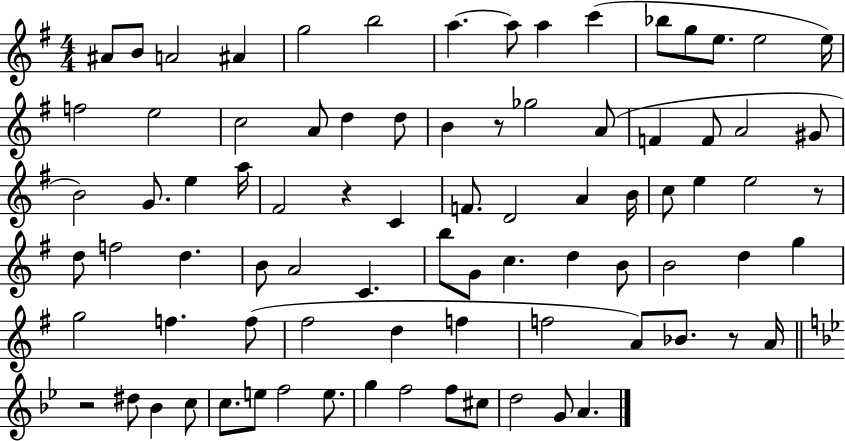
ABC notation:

X:1
T:
M:4/4
L:1/8
K:G
^A B =A4 ^A2 | g4 b4 | a3- a a2 (c'2 | _b g e3/2 e4 e/2) |
=f4 e4 | c4 A d2 d | B2 z _g4 (A | =F2 =F A4 ^G |
B4) G3/2 e2 a/2 | F4 z2 C2 | =F3/2 D4 A2 B/2 | c e2 e4 z |
d =f4 d3 | B A4 C3 | b G c3 d2 B | B4 d2 g2 |
g4 =f3 (=f | f4 d2 =f2 | =f4 A) _B3/2 z A/2 ||
K:Bb
z4 ^d B2 c | c3/2 =e f4 =e3/2 | g2 f4 f ^c | d4 G A3 |]